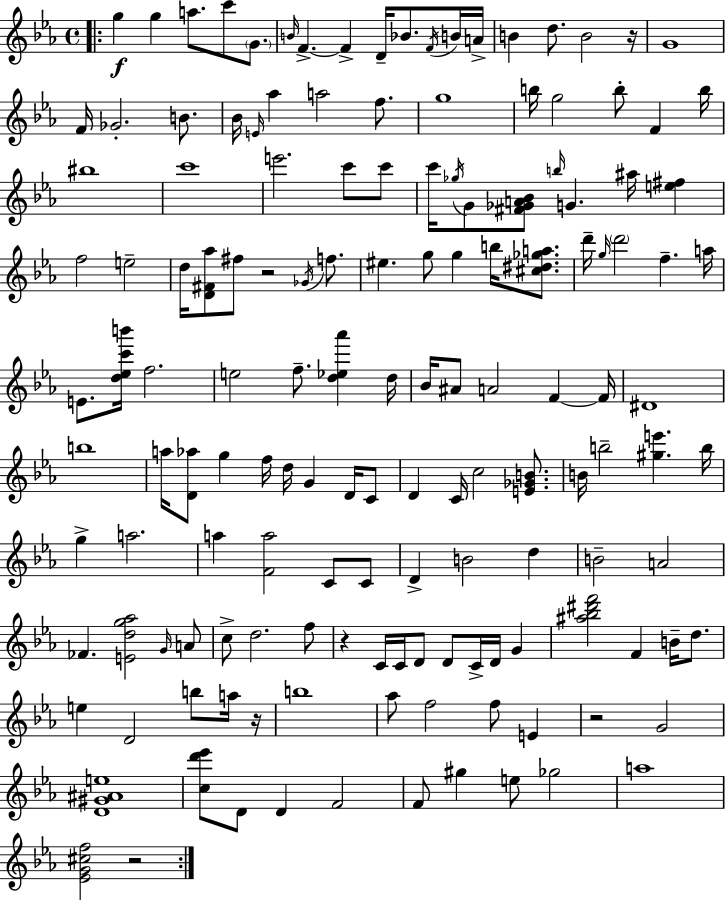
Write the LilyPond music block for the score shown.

{
  \clef treble
  \time 4/4
  \defaultTimeSignature
  \key c \minor
  \repeat volta 2 { \bar ".|:" g''4\f g''4 a''8. c'''8 \parenthesize g'8. | \grace { b'16 } f'4.->~ f'4-> d'16-- bes'8. \acciaccatura { f'16 } b'16 a'16-> | b'4 d''8. b'2 r16 | g'1 | \break f'16 ges'2.-. b'8. | bes'16 \grace { e'16 } aes''4 a''2 f''8. | g''1 | b''16 g''2 b''8-. f'4 b''16 | \break bis''1 | c'''1 | e'''2. c'''8 c'''8 | c'''16 \acciaccatura { ges''16 } g'8 <fis' ges' a' bes'>8 \grace { b''16 } g'4. ais''16 <e'' fis''>4 | \break f''2 e''2-- | d''16 <d' fis' aes''>8 fis''8 r2 \acciaccatura { ges'16 } f''8. | eis''4. g''8 g''4 b''16 <cis'' dis'' ges'' a''>8. | d'''16-- \grace { g''16 } \parenthesize d'''2 f''4.-- a''16 | \break e'8. <d'' ees'' c''' b'''>16 f''2. | e''2 f''8.-- <d'' ees'' aes'''>4 d''16 | bes'16 ais'8 a'2 f'4~ f'16 | dis'1 | \break b''1 | a''16 <d' aes''>8 g''4 f''16 d''16 g'4 d'16 c'8 | d'4 c'16 c''2 <e' ges' b'>8. | b'16 b''2-- <gis'' e'''>4. b''16 | \break g''4-> a''2. | a''4 <f' a''>2 c'8 c'8 | d'4-> b'2 d''4 | b'2-- a'2 | \break fes'4. <e' d'' g'' aes''>2 \grace { g'16 } a'8 | c''8-> d''2. f''8 | r4 c'16 c'16 d'8 d'8 c'16-> d'16 g'4 | <ais'' bes'' dis''' f'''>2 f'4 b'16-- d''8. | \break e''4 d'2 b''8 a''16 r16 | b''1 | aes''8 f''2 f''8 e'4 | r2 g'2 | \break <d' gis' ais' e''>1 | <c'' d''' ees'''>8 d'8 d'4 f'2 | f'8 gis''4 e''8 ges''2 | a''1 | \break <ees' g' cis'' f''>2 r2 | }
}